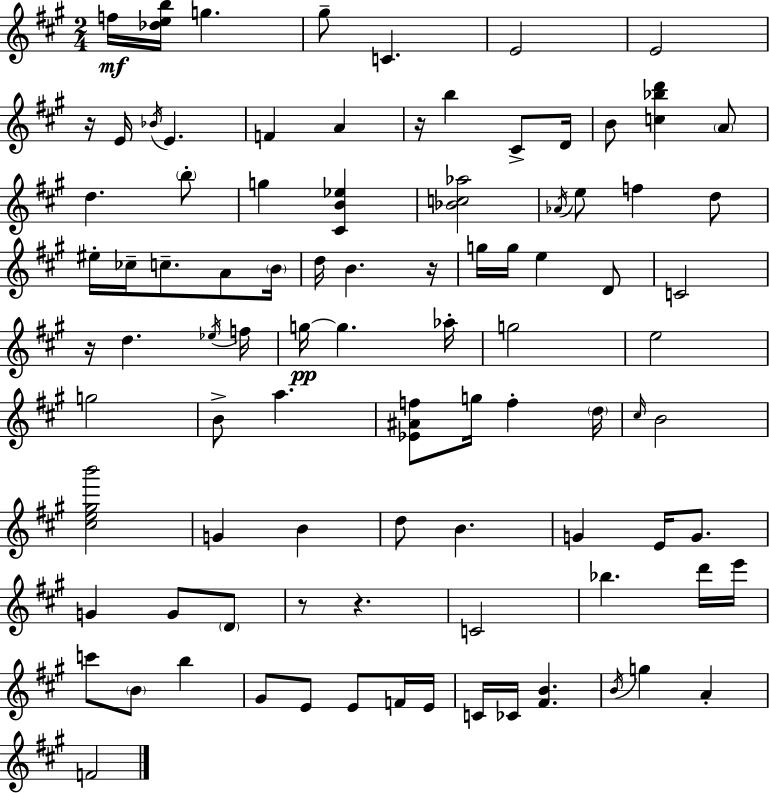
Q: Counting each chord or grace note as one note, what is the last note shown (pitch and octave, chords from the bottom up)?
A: F4